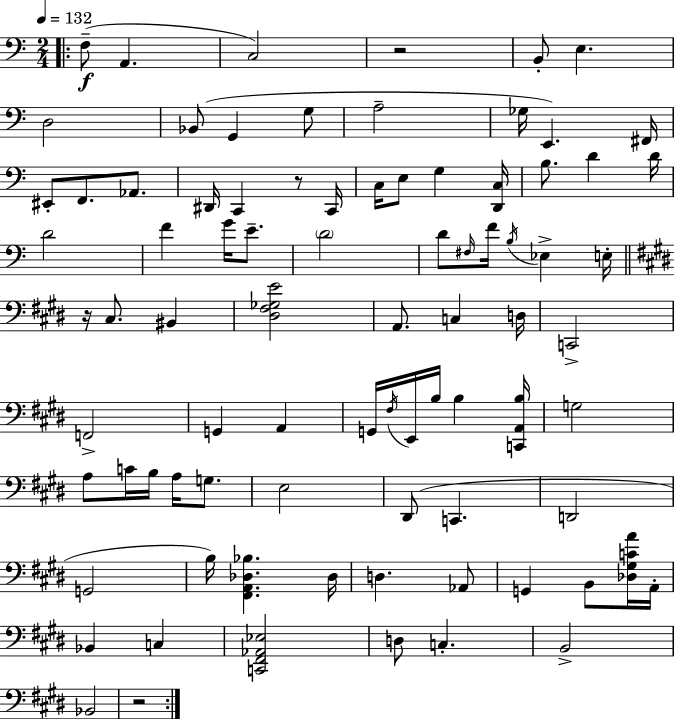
{
  \clef bass
  \numericTimeSignature
  \time 2/4
  \key c \major
  \tempo 4 = 132
  \repeat volta 2 { \bar ".|:" f8--(\f a,4. | c2) | r2 | b,8-. e4. | \break d2 | bes,8( g,4 g8 | a2-- | ges16 e,4.) fis,16 | \break eis,8-. f,8. aes,8. | dis,16 c,4 r8 c,16 | c16 e8 g4 <d, c>16 | b8. d'4 d'16 | \break d'2 | f'4 g'16 e'8.-- | \parenthesize d'2 | d'8 \grace { fis16 } f'16 \acciaccatura { b16 } ees4-> e16-. | \break \bar "||" \break \key e \major r16 cis8. bis,4 | <dis fis ges e'>2 | a,8. c4 d16 | c,2-> | \break f,2-> | g,4 a,4 | g,16 \acciaccatura { fis16 } e,16 b16 b4 <c, a, b>16 | g2 | \break a8 c'16 b16 a16 g8. | e2 | dis,8( c,4. | d,2 | \break g,2 | b16) <fis, a, des bes>4. des16 | d4. aes,8 | g,4 b,8 <des gis c' a'>16 a,16-. | \break bes,4 c4 | <c, fis, aes, ees>2 | d8 c4.-. | b,2-> | \break bes,2 | r2 | }
}